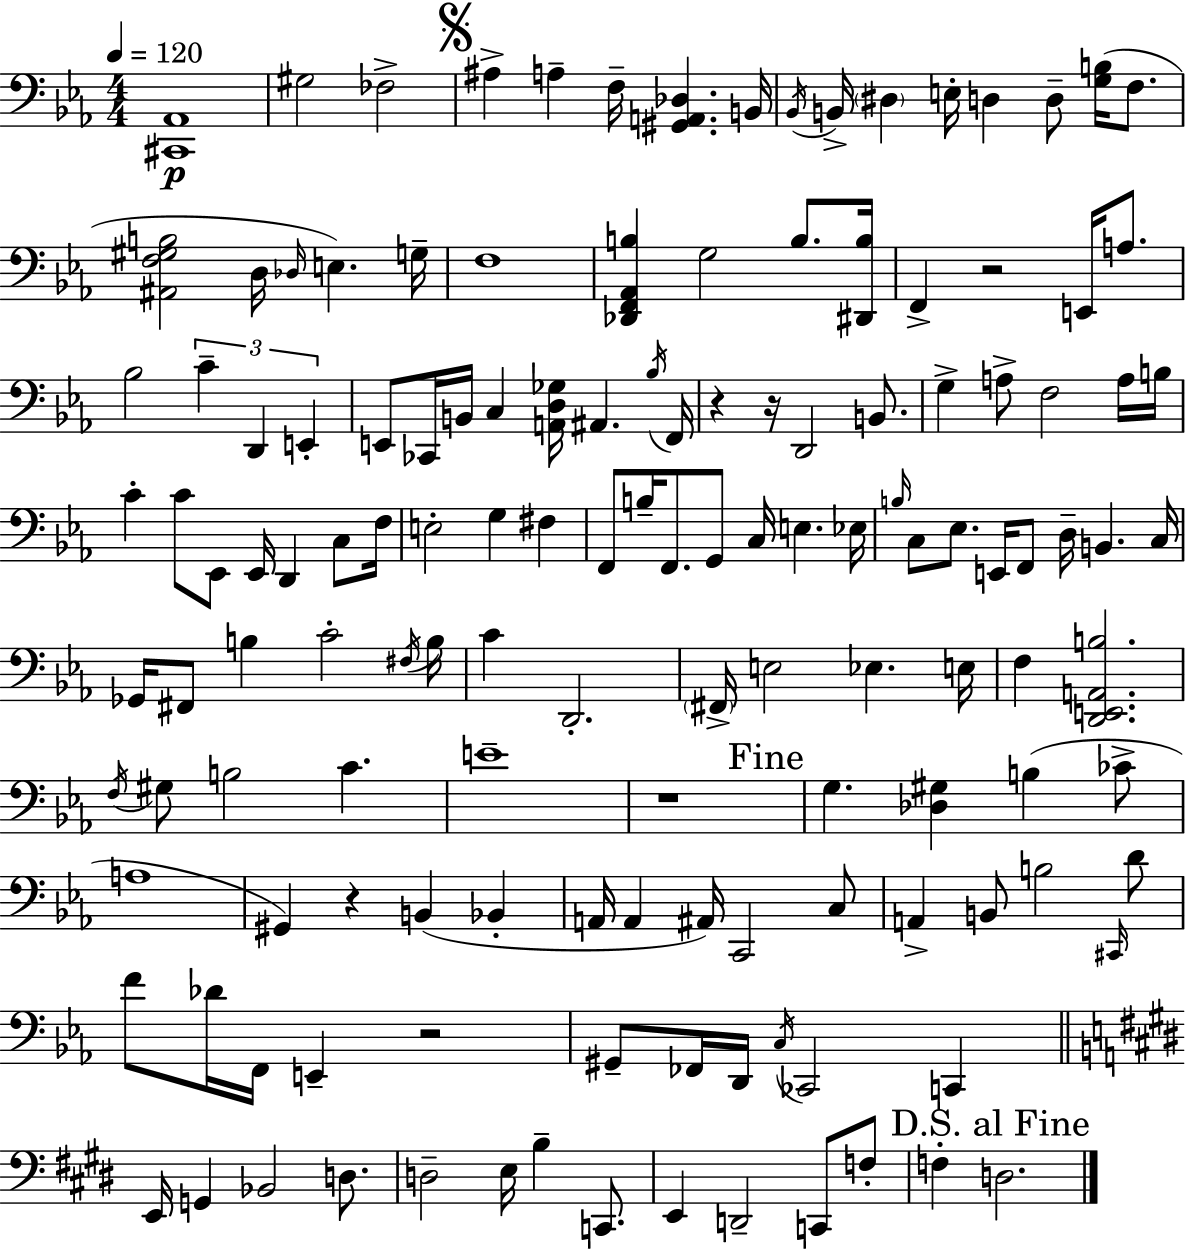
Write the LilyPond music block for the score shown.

{
  \clef bass
  \numericTimeSignature
  \time 4/4
  \key ees \major
  \tempo 4 = 120
  <cis, aes,>1\p | gis2 fes2-> | \mark \markup { \musicglyph "scripts.segno" } ais4-> a4-- f16-- <gis, a, des>4. b,16 | \acciaccatura { bes,16 } b,16-> \parenthesize dis4 e16-. d4 d8-- <g b>16( f8. | \break <ais, f gis b>2 d16 \grace { des16 } e4.) g16-- | f1 | <des, f, aes, b>4 g2 b8. <dis, b>16 | f,4-> r2 e,16 a8. | \break bes2 \tuplet 3/2 { c'4-- d,4 e,4-. } | e,8 ces,16 b,16 c4 <a, d ges>16 ais,4. \acciaccatura { bes16 } f,16 | r4 r16 d,2 b,8. | g4-> a8-> f2 a16 b16 | \break c'4-. c'8 ees,8 ees,16 d,4 c8 f16 | e2-. g4 fis4 | f,8 b16-- f,8. g,8 c16 e4. ees16 | \grace { b16 } c8 ees8. e,16 f,8 d16-- b,4. c16 | \break ges,16 fis,8 b4 c'2-. \acciaccatura { fis16 } b16 | c'4 d,2.-. | \parenthesize fis,16-> e2 ees4. e16 | f4 <d, e, a, b>2. | \break \acciaccatura { f16 } gis8 b2 c'4. | e'1-- | r1 | \once \override Score.RehearsalMark.break-visibility = #begin-of-line-invisible \once \override Score.RehearsalMark.self-alignment-X = #RIGHT \mark "Fine" g4. <des gis>4 b4( ces'8-> | \break a1 | gis,4) r4 b,4( bes,4-. | a,16 a,4 ais,16) c,2 c8 | a,4-> b,8 b2 \grace { cis,16 } d'8 | \break f'8 des'16 f,16 e,4-- r2 | gis,8-- fes,16 d,16 \acciaccatura { c16 } ces,2 c,4 | \bar "||" \break \key e \major e,16 g,4 bes,2 d8. | d2-- e16 b4-- c,8. | e,4 d,2-- c,8 f8-. | f4-. d2. | \break \once \override Score.RehearsalMark.break-visibility = #begin-of-line-invisible \once \override Score.RehearsalMark.self-alignment-X = #RIGHT \mark "D.S. al Fine" \bar "|."
}